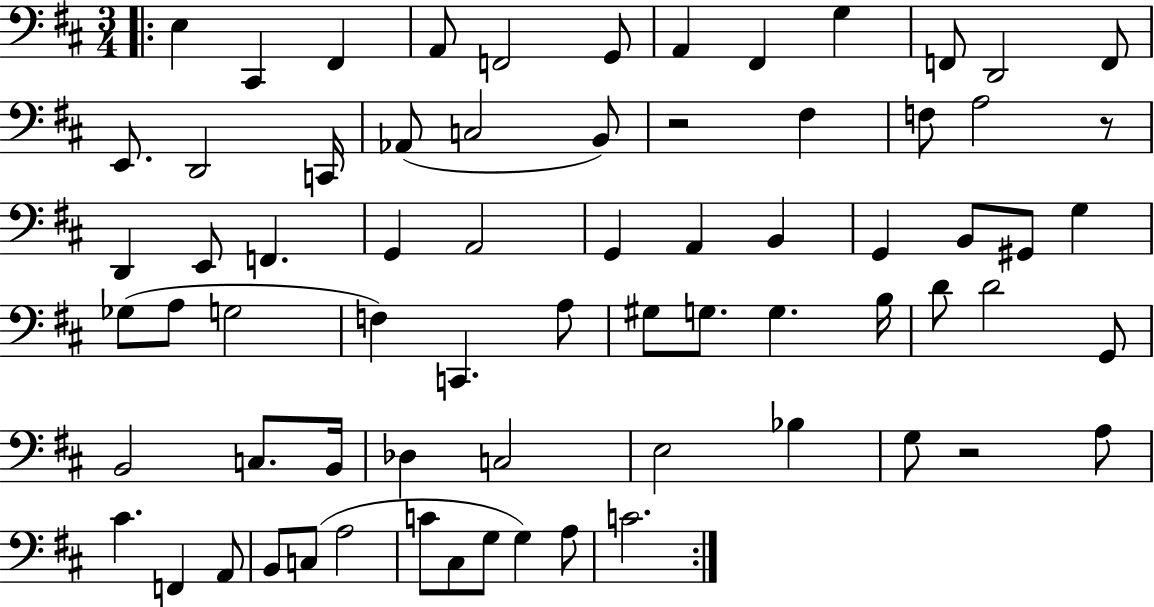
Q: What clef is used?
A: bass